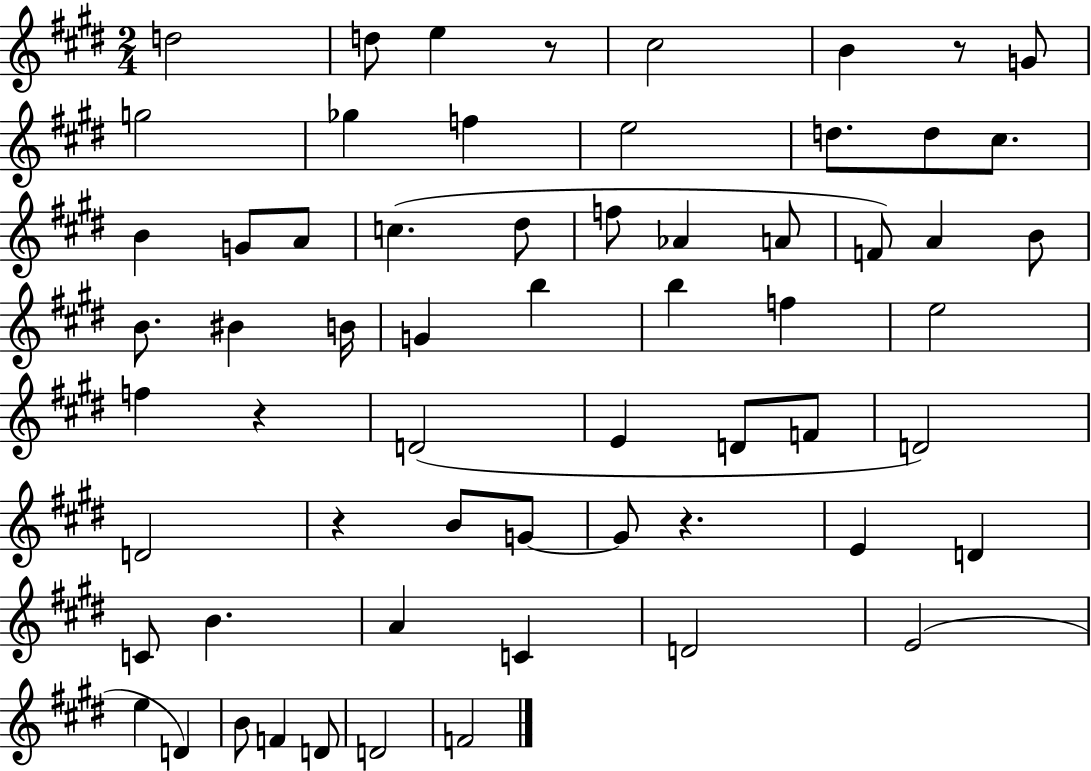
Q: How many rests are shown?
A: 5